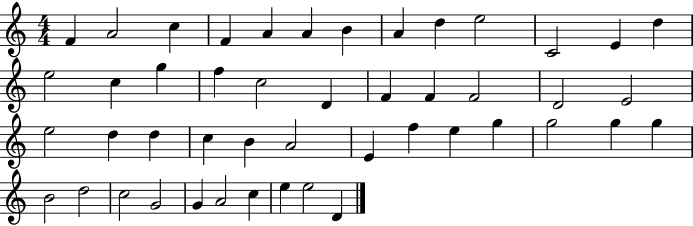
{
  \clef treble
  \numericTimeSignature
  \time 4/4
  \key c \major
  f'4 a'2 c''4 | f'4 a'4 a'4 b'4 | a'4 d''4 e''2 | c'2 e'4 d''4 | \break e''2 c''4 g''4 | f''4 c''2 d'4 | f'4 f'4 f'2 | d'2 e'2 | \break e''2 d''4 d''4 | c''4 b'4 a'2 | e'4 f''4 e''4 g''4 | g''2 g''4 g''4 | \break b'2 d''2 | c''2 g'2 | g'4 a'2 c''4 | e''4 e''2 d'4 | \break \bar "|."
}